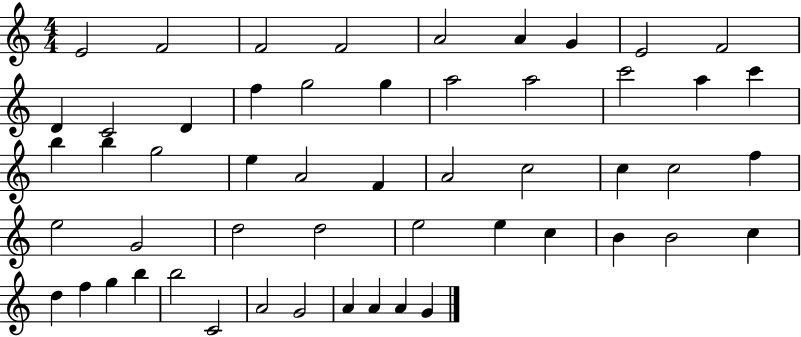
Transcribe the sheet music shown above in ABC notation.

X:1
T:
M:4/4
L:1/8
K:C
E4 F4 | F4 F4 | A4 A2 G2 | E4 F4 |
D2 C4 D2 | f2 g4 g2 | a4 a4 | c'4 a2 c'2 |
b2 b2 g4 | e2 A4 F2 | A4 c4 | c2 c4 f2 |
e4 G4 | d4 d4 | e4 e2 c2 | B2 B4 c2 |
d2 f2 g2 b2 | b4 C4 | A4 G4 | A2 A2 A2 G2 |]